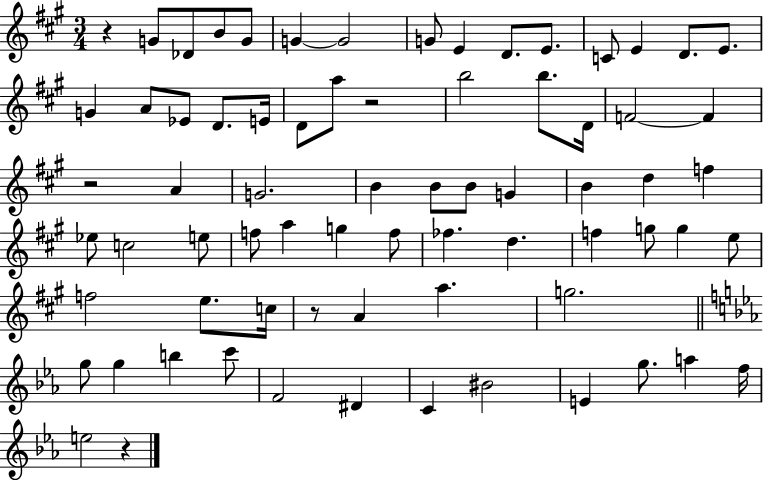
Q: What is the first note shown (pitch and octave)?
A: G4